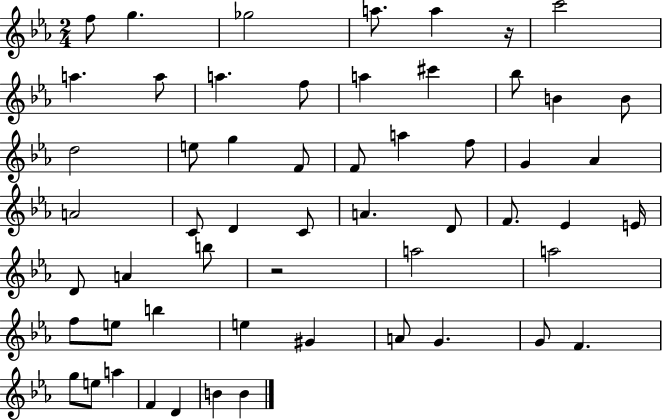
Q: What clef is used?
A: treble